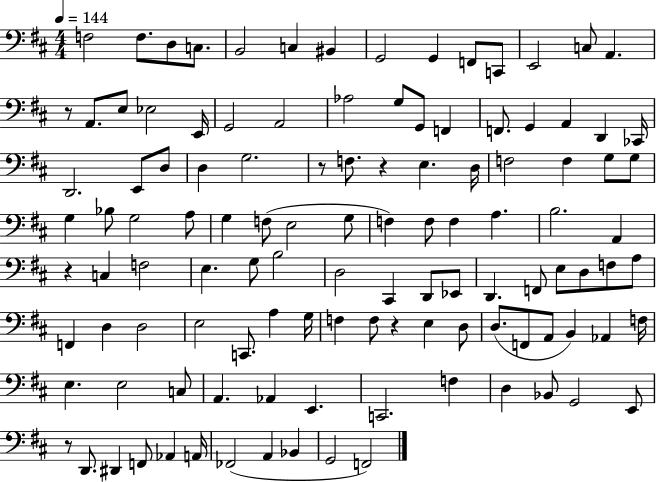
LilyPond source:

{
  \clef bass
  \numericTimeSignature
  \time 4/4
  \key d \major
  \tempo 4 = 144
  f2 f8. d8 c8. | b,2 c4 bis,4 | g,2 g,4 f,8 c,8 | e,2 c8 a,4. | \break r8 a,8. e8 ees2 e,16 | g,2 a,2 | aes2 g8 g,8 f,4 | f,8. g,4 a,4 d,4 ces,16 | \break d,2. e,8 d8 | d4 g2. | r8 f8. r4 e4. d16 | f2 f4 g8 g8 | \break g4 bes8 g2 a8 | g4 f8( e2 g8 | f4) f8 f4 a4. | b2. a,4 | \break r4 c4 f2 | e4. g8 b2 | d2 cis,4 d,8 ees,8 | d,4. f,8 e8 d8 f8 a8 | \break f,4 d4 d2 | e2 c,8. a4 g16 | f4 f8 r4 e4 d8 | d8.( f,8 a,8 b,4) aes,4 f16 | \break e4. e2 c8 | a,4. aes,4 e,4. | c,2. f4 | d4 bes,8 g,2 e,8 | \break r8 d,8. dis,4 f,8 aes,4 a,16 | fes,2( a,4 bes,4 | g,2 f,2) | \bar "|."
}